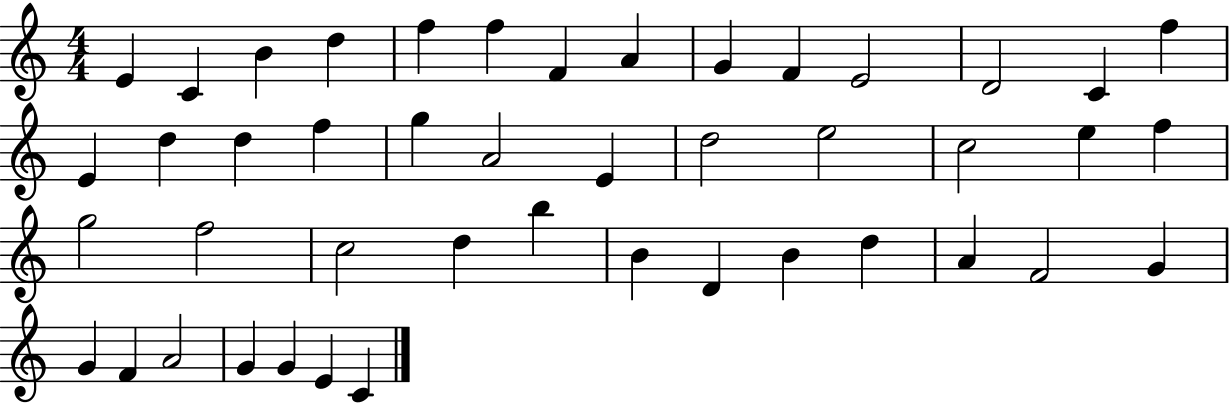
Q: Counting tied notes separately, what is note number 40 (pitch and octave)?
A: F4